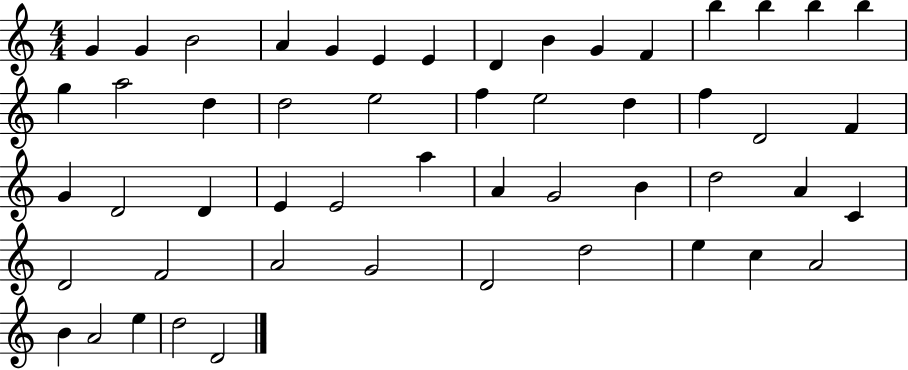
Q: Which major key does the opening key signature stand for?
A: C major